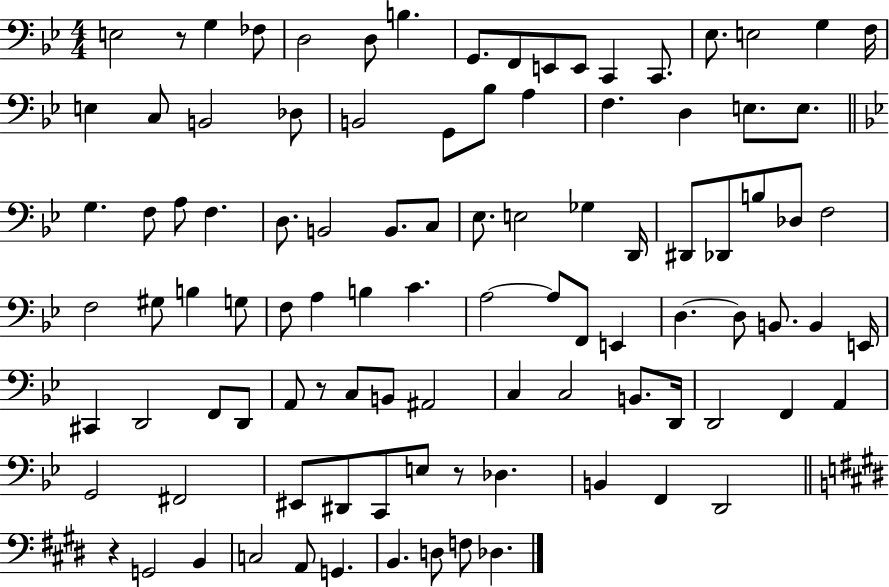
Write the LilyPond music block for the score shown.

{
  \clef bass
  \numericTimeSignature
  \time 4/4
  \key bes \major
  e2 r8 g4 fes8 | d2 d8 b4. | g,8. f,8 e,8 e,8 c,4 c,8. | ees8. e2 g4 f16 | \break e4 c8 b,2 des8 | b,2 g,8 bes8 a4 | f4. d4 e8. e8. | \bar "||" \break \key bes \major g4. f8 a8 f4. | d8. b,2 b,8. c8 | ees8. e2 ges4 d,16 | dis,8 des,8 b8 des8 f2 | \break f2 gis8 b4 g8 | f8 a4 b4 c'4. | a2~ a8 f,8 e,4 | d4.~ d8 b,8. b,4 e,16 | \break cis,4 d,2 f,8 d,8 | a,8 r8 c8 b,8 ais,2 | c4 c2 b,8. d,16 | d,2 f,4 a,4 | \break g,2 fis,2 | eis,8 dis,8 c,8 e8 r8 des4. | b,4 f,4 d,2 | \bar "||" \break \key e \major r4 g,2 b,4 | c2 a,8 g,4. | b,4. d8 f8 des4. | \bar "|."
}